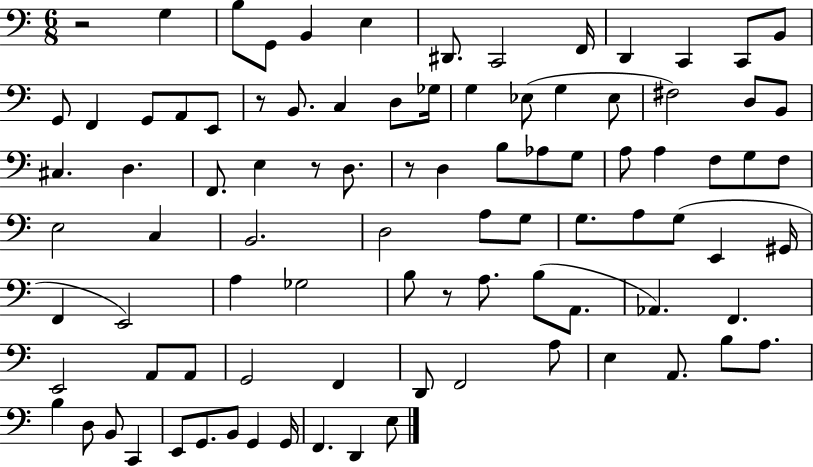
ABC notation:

X:1
T:
M:6/8
L:1/8
K:C clef=bass
z4 G,2 | B, G,, B,,2 E,2 | ^D,,3/2 C,,4 F,,/2 | D,,2 C,,2 C,, B,, |
G,, F,,2 G,, A,, E,, | z B,,3/2 C,2 D, _G,/2 | G,2 (_E, G,2 _E, | ^F,4) D, B,, |
^C,3 D,3 | F,,3/2 E,2 z D,3/2 | z D,2 B, _A, G, | A, A,2 F, G, F, |
E,4 C,2 | B,,6 | D,4 A, G, | G,3/2 A, (G, E,,2 ^G,,/2 |
F,,2 E,,4) | A,2 _G,4 | B, z A,3/2 (B, A,,3/2 | _A,,3) F,,3 |
E,,4 A,, A,, | G,,4 F,,2 | D,, F,,4 A, | E,2 A,,3/2 B, A,3/2 |
B,2 D, B,, C,,2 | E,, G,,3/2 B,, G,,2 G,,/2 | F,,3 D,,2 E, |]